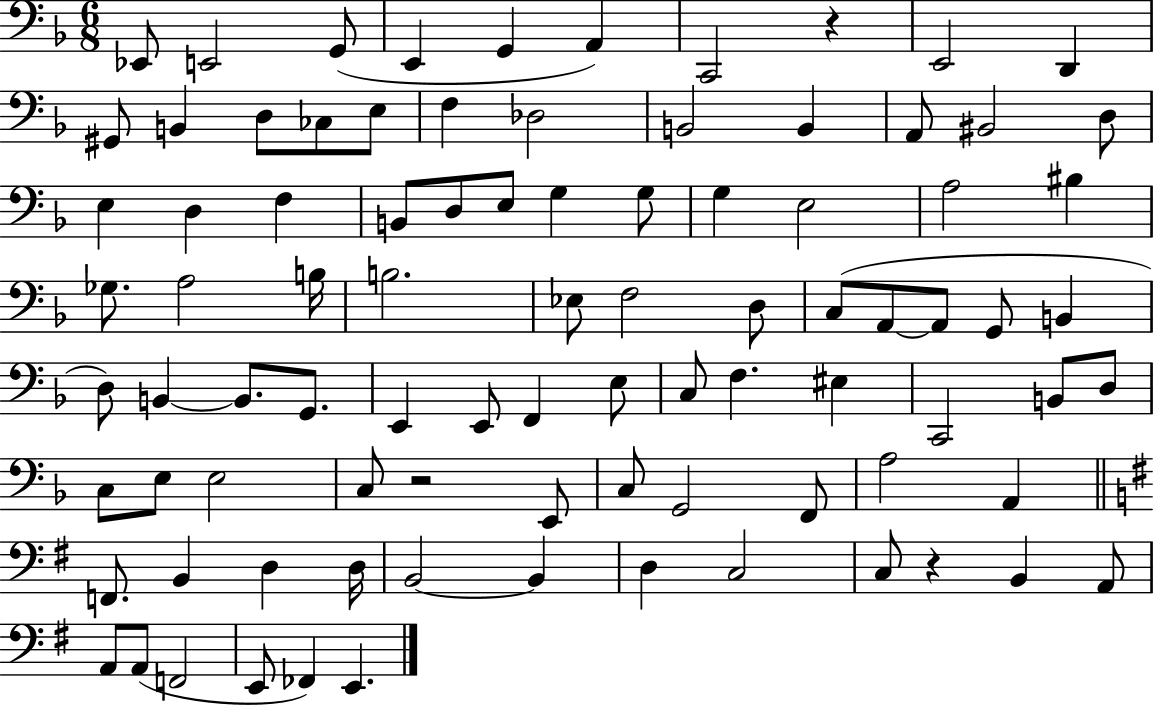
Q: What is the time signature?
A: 6/8